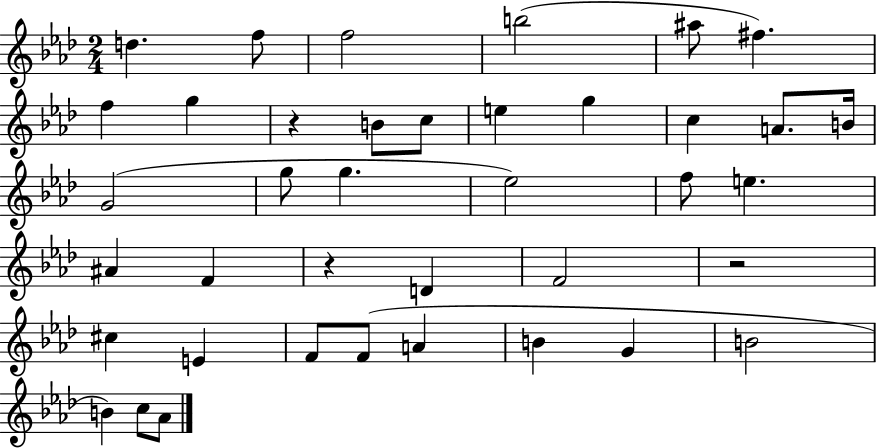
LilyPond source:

{
  \clef treble
  \numericTimeSignature
  \time 2/4
  \key aes \major
  d''4. f''8 | f''2 | b''2( | ais''8 fis''4.) | \break f''4 g''4 | r4 b'8 c''8 | e''4 g''4 | c''4 a'8. b'16 | \break g'2( | g''8 g''4. | ees''2) | f''8 e''4. | \break ais'4 f'4 | r4 d'4 | f'2 | r2 | \break cis''4 e'4 | f'8 f'8( a'4 | b'4 g'4 | b'2 | \break b'4) c''8 aes'8 | \bar "|."
}